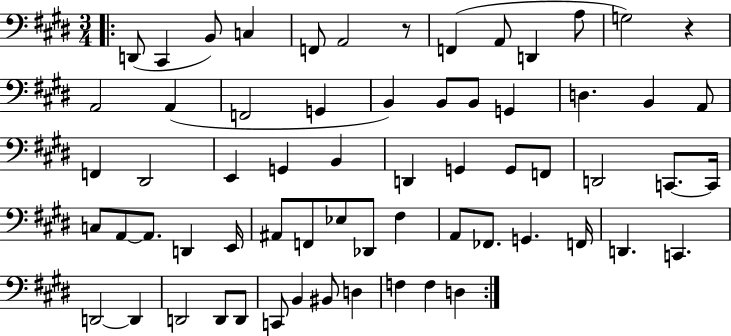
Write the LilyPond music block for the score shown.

{
  \clef bass
  \numericTimeSignature
  \time 3/4
  \key e \major
  \repeat volta 2 { \bar ".|:" d,8( cis,4 b,8) c4 | f,8 a,2 r8 | f,4( a,8 d,4 a8 | g2) r4 | \break a,2 a,4( | f,2 g,4 | b,4) b,8 b,8 g,4 | d4. b,4 a,8 | \break f,4 dis,2 | e,4 g,4 b,4 | d,4 g,4 g,8 f,8 | d,2 c,8.~ c,16 | \break c8 a,8~ a,8. d,4 e,16 | ais,8 f,8 ees8 des,8 fis4 | a,8 fes,8. g,4. f,16 | d,4. c,4. | \break d,2~ d,4 | d,2 d,8 d,8 | c,8 b,4 bis,8 d4 | f4 f4 d4 | \break }
}